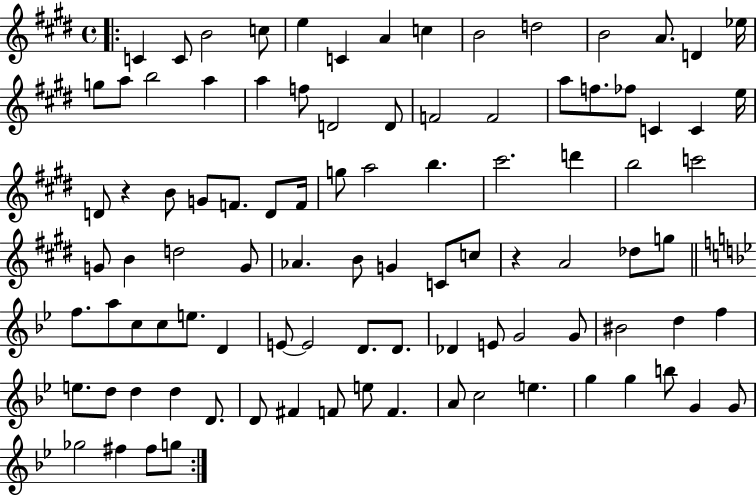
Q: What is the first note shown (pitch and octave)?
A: C4